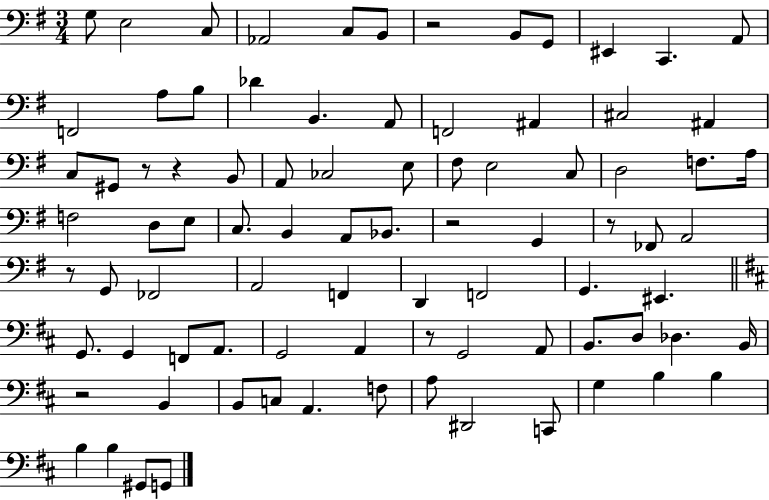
X:1
T:
M:3/4
L:1/8
K:G clef=bass
G, E,4 C, | _A,,4 C, B,, | z4 B,, G,, | ^E,,2 C,,3 A,, |
=F,,4 A, B, | _D2 B,,3 A,, | =F,,4 ^A,,2 | ^C,4 ^A,,2 |
C, ^G,, z z2 B,, | A,, _C,4 E, | F, E,4 C, | D,4 =F,3/2 A,/2 |
=F,4 D, E, | C,3/2 B,,2 A,, _B,,3/2 | z4 G,,2 | z _F,, A,,4 |
z G,, _F,,4 | A,,4 =F,,2 | D,,2 =F,,4 | G,,3 ^E,,3 ||
K:Bm clef=bass
G,,3/2 G,,2 =F,, A,,3/2 | G,,4 A,,2 | z G,,4 A,, | B,,3/2 D, _D,3 B,,/2 |
z4 B,,2 | B,, =C, A,,3 =F, | A, ^D,,4 =C,, | G,2 B,2 B,2 |
B,2 B,2 ^G,, =G,, |]